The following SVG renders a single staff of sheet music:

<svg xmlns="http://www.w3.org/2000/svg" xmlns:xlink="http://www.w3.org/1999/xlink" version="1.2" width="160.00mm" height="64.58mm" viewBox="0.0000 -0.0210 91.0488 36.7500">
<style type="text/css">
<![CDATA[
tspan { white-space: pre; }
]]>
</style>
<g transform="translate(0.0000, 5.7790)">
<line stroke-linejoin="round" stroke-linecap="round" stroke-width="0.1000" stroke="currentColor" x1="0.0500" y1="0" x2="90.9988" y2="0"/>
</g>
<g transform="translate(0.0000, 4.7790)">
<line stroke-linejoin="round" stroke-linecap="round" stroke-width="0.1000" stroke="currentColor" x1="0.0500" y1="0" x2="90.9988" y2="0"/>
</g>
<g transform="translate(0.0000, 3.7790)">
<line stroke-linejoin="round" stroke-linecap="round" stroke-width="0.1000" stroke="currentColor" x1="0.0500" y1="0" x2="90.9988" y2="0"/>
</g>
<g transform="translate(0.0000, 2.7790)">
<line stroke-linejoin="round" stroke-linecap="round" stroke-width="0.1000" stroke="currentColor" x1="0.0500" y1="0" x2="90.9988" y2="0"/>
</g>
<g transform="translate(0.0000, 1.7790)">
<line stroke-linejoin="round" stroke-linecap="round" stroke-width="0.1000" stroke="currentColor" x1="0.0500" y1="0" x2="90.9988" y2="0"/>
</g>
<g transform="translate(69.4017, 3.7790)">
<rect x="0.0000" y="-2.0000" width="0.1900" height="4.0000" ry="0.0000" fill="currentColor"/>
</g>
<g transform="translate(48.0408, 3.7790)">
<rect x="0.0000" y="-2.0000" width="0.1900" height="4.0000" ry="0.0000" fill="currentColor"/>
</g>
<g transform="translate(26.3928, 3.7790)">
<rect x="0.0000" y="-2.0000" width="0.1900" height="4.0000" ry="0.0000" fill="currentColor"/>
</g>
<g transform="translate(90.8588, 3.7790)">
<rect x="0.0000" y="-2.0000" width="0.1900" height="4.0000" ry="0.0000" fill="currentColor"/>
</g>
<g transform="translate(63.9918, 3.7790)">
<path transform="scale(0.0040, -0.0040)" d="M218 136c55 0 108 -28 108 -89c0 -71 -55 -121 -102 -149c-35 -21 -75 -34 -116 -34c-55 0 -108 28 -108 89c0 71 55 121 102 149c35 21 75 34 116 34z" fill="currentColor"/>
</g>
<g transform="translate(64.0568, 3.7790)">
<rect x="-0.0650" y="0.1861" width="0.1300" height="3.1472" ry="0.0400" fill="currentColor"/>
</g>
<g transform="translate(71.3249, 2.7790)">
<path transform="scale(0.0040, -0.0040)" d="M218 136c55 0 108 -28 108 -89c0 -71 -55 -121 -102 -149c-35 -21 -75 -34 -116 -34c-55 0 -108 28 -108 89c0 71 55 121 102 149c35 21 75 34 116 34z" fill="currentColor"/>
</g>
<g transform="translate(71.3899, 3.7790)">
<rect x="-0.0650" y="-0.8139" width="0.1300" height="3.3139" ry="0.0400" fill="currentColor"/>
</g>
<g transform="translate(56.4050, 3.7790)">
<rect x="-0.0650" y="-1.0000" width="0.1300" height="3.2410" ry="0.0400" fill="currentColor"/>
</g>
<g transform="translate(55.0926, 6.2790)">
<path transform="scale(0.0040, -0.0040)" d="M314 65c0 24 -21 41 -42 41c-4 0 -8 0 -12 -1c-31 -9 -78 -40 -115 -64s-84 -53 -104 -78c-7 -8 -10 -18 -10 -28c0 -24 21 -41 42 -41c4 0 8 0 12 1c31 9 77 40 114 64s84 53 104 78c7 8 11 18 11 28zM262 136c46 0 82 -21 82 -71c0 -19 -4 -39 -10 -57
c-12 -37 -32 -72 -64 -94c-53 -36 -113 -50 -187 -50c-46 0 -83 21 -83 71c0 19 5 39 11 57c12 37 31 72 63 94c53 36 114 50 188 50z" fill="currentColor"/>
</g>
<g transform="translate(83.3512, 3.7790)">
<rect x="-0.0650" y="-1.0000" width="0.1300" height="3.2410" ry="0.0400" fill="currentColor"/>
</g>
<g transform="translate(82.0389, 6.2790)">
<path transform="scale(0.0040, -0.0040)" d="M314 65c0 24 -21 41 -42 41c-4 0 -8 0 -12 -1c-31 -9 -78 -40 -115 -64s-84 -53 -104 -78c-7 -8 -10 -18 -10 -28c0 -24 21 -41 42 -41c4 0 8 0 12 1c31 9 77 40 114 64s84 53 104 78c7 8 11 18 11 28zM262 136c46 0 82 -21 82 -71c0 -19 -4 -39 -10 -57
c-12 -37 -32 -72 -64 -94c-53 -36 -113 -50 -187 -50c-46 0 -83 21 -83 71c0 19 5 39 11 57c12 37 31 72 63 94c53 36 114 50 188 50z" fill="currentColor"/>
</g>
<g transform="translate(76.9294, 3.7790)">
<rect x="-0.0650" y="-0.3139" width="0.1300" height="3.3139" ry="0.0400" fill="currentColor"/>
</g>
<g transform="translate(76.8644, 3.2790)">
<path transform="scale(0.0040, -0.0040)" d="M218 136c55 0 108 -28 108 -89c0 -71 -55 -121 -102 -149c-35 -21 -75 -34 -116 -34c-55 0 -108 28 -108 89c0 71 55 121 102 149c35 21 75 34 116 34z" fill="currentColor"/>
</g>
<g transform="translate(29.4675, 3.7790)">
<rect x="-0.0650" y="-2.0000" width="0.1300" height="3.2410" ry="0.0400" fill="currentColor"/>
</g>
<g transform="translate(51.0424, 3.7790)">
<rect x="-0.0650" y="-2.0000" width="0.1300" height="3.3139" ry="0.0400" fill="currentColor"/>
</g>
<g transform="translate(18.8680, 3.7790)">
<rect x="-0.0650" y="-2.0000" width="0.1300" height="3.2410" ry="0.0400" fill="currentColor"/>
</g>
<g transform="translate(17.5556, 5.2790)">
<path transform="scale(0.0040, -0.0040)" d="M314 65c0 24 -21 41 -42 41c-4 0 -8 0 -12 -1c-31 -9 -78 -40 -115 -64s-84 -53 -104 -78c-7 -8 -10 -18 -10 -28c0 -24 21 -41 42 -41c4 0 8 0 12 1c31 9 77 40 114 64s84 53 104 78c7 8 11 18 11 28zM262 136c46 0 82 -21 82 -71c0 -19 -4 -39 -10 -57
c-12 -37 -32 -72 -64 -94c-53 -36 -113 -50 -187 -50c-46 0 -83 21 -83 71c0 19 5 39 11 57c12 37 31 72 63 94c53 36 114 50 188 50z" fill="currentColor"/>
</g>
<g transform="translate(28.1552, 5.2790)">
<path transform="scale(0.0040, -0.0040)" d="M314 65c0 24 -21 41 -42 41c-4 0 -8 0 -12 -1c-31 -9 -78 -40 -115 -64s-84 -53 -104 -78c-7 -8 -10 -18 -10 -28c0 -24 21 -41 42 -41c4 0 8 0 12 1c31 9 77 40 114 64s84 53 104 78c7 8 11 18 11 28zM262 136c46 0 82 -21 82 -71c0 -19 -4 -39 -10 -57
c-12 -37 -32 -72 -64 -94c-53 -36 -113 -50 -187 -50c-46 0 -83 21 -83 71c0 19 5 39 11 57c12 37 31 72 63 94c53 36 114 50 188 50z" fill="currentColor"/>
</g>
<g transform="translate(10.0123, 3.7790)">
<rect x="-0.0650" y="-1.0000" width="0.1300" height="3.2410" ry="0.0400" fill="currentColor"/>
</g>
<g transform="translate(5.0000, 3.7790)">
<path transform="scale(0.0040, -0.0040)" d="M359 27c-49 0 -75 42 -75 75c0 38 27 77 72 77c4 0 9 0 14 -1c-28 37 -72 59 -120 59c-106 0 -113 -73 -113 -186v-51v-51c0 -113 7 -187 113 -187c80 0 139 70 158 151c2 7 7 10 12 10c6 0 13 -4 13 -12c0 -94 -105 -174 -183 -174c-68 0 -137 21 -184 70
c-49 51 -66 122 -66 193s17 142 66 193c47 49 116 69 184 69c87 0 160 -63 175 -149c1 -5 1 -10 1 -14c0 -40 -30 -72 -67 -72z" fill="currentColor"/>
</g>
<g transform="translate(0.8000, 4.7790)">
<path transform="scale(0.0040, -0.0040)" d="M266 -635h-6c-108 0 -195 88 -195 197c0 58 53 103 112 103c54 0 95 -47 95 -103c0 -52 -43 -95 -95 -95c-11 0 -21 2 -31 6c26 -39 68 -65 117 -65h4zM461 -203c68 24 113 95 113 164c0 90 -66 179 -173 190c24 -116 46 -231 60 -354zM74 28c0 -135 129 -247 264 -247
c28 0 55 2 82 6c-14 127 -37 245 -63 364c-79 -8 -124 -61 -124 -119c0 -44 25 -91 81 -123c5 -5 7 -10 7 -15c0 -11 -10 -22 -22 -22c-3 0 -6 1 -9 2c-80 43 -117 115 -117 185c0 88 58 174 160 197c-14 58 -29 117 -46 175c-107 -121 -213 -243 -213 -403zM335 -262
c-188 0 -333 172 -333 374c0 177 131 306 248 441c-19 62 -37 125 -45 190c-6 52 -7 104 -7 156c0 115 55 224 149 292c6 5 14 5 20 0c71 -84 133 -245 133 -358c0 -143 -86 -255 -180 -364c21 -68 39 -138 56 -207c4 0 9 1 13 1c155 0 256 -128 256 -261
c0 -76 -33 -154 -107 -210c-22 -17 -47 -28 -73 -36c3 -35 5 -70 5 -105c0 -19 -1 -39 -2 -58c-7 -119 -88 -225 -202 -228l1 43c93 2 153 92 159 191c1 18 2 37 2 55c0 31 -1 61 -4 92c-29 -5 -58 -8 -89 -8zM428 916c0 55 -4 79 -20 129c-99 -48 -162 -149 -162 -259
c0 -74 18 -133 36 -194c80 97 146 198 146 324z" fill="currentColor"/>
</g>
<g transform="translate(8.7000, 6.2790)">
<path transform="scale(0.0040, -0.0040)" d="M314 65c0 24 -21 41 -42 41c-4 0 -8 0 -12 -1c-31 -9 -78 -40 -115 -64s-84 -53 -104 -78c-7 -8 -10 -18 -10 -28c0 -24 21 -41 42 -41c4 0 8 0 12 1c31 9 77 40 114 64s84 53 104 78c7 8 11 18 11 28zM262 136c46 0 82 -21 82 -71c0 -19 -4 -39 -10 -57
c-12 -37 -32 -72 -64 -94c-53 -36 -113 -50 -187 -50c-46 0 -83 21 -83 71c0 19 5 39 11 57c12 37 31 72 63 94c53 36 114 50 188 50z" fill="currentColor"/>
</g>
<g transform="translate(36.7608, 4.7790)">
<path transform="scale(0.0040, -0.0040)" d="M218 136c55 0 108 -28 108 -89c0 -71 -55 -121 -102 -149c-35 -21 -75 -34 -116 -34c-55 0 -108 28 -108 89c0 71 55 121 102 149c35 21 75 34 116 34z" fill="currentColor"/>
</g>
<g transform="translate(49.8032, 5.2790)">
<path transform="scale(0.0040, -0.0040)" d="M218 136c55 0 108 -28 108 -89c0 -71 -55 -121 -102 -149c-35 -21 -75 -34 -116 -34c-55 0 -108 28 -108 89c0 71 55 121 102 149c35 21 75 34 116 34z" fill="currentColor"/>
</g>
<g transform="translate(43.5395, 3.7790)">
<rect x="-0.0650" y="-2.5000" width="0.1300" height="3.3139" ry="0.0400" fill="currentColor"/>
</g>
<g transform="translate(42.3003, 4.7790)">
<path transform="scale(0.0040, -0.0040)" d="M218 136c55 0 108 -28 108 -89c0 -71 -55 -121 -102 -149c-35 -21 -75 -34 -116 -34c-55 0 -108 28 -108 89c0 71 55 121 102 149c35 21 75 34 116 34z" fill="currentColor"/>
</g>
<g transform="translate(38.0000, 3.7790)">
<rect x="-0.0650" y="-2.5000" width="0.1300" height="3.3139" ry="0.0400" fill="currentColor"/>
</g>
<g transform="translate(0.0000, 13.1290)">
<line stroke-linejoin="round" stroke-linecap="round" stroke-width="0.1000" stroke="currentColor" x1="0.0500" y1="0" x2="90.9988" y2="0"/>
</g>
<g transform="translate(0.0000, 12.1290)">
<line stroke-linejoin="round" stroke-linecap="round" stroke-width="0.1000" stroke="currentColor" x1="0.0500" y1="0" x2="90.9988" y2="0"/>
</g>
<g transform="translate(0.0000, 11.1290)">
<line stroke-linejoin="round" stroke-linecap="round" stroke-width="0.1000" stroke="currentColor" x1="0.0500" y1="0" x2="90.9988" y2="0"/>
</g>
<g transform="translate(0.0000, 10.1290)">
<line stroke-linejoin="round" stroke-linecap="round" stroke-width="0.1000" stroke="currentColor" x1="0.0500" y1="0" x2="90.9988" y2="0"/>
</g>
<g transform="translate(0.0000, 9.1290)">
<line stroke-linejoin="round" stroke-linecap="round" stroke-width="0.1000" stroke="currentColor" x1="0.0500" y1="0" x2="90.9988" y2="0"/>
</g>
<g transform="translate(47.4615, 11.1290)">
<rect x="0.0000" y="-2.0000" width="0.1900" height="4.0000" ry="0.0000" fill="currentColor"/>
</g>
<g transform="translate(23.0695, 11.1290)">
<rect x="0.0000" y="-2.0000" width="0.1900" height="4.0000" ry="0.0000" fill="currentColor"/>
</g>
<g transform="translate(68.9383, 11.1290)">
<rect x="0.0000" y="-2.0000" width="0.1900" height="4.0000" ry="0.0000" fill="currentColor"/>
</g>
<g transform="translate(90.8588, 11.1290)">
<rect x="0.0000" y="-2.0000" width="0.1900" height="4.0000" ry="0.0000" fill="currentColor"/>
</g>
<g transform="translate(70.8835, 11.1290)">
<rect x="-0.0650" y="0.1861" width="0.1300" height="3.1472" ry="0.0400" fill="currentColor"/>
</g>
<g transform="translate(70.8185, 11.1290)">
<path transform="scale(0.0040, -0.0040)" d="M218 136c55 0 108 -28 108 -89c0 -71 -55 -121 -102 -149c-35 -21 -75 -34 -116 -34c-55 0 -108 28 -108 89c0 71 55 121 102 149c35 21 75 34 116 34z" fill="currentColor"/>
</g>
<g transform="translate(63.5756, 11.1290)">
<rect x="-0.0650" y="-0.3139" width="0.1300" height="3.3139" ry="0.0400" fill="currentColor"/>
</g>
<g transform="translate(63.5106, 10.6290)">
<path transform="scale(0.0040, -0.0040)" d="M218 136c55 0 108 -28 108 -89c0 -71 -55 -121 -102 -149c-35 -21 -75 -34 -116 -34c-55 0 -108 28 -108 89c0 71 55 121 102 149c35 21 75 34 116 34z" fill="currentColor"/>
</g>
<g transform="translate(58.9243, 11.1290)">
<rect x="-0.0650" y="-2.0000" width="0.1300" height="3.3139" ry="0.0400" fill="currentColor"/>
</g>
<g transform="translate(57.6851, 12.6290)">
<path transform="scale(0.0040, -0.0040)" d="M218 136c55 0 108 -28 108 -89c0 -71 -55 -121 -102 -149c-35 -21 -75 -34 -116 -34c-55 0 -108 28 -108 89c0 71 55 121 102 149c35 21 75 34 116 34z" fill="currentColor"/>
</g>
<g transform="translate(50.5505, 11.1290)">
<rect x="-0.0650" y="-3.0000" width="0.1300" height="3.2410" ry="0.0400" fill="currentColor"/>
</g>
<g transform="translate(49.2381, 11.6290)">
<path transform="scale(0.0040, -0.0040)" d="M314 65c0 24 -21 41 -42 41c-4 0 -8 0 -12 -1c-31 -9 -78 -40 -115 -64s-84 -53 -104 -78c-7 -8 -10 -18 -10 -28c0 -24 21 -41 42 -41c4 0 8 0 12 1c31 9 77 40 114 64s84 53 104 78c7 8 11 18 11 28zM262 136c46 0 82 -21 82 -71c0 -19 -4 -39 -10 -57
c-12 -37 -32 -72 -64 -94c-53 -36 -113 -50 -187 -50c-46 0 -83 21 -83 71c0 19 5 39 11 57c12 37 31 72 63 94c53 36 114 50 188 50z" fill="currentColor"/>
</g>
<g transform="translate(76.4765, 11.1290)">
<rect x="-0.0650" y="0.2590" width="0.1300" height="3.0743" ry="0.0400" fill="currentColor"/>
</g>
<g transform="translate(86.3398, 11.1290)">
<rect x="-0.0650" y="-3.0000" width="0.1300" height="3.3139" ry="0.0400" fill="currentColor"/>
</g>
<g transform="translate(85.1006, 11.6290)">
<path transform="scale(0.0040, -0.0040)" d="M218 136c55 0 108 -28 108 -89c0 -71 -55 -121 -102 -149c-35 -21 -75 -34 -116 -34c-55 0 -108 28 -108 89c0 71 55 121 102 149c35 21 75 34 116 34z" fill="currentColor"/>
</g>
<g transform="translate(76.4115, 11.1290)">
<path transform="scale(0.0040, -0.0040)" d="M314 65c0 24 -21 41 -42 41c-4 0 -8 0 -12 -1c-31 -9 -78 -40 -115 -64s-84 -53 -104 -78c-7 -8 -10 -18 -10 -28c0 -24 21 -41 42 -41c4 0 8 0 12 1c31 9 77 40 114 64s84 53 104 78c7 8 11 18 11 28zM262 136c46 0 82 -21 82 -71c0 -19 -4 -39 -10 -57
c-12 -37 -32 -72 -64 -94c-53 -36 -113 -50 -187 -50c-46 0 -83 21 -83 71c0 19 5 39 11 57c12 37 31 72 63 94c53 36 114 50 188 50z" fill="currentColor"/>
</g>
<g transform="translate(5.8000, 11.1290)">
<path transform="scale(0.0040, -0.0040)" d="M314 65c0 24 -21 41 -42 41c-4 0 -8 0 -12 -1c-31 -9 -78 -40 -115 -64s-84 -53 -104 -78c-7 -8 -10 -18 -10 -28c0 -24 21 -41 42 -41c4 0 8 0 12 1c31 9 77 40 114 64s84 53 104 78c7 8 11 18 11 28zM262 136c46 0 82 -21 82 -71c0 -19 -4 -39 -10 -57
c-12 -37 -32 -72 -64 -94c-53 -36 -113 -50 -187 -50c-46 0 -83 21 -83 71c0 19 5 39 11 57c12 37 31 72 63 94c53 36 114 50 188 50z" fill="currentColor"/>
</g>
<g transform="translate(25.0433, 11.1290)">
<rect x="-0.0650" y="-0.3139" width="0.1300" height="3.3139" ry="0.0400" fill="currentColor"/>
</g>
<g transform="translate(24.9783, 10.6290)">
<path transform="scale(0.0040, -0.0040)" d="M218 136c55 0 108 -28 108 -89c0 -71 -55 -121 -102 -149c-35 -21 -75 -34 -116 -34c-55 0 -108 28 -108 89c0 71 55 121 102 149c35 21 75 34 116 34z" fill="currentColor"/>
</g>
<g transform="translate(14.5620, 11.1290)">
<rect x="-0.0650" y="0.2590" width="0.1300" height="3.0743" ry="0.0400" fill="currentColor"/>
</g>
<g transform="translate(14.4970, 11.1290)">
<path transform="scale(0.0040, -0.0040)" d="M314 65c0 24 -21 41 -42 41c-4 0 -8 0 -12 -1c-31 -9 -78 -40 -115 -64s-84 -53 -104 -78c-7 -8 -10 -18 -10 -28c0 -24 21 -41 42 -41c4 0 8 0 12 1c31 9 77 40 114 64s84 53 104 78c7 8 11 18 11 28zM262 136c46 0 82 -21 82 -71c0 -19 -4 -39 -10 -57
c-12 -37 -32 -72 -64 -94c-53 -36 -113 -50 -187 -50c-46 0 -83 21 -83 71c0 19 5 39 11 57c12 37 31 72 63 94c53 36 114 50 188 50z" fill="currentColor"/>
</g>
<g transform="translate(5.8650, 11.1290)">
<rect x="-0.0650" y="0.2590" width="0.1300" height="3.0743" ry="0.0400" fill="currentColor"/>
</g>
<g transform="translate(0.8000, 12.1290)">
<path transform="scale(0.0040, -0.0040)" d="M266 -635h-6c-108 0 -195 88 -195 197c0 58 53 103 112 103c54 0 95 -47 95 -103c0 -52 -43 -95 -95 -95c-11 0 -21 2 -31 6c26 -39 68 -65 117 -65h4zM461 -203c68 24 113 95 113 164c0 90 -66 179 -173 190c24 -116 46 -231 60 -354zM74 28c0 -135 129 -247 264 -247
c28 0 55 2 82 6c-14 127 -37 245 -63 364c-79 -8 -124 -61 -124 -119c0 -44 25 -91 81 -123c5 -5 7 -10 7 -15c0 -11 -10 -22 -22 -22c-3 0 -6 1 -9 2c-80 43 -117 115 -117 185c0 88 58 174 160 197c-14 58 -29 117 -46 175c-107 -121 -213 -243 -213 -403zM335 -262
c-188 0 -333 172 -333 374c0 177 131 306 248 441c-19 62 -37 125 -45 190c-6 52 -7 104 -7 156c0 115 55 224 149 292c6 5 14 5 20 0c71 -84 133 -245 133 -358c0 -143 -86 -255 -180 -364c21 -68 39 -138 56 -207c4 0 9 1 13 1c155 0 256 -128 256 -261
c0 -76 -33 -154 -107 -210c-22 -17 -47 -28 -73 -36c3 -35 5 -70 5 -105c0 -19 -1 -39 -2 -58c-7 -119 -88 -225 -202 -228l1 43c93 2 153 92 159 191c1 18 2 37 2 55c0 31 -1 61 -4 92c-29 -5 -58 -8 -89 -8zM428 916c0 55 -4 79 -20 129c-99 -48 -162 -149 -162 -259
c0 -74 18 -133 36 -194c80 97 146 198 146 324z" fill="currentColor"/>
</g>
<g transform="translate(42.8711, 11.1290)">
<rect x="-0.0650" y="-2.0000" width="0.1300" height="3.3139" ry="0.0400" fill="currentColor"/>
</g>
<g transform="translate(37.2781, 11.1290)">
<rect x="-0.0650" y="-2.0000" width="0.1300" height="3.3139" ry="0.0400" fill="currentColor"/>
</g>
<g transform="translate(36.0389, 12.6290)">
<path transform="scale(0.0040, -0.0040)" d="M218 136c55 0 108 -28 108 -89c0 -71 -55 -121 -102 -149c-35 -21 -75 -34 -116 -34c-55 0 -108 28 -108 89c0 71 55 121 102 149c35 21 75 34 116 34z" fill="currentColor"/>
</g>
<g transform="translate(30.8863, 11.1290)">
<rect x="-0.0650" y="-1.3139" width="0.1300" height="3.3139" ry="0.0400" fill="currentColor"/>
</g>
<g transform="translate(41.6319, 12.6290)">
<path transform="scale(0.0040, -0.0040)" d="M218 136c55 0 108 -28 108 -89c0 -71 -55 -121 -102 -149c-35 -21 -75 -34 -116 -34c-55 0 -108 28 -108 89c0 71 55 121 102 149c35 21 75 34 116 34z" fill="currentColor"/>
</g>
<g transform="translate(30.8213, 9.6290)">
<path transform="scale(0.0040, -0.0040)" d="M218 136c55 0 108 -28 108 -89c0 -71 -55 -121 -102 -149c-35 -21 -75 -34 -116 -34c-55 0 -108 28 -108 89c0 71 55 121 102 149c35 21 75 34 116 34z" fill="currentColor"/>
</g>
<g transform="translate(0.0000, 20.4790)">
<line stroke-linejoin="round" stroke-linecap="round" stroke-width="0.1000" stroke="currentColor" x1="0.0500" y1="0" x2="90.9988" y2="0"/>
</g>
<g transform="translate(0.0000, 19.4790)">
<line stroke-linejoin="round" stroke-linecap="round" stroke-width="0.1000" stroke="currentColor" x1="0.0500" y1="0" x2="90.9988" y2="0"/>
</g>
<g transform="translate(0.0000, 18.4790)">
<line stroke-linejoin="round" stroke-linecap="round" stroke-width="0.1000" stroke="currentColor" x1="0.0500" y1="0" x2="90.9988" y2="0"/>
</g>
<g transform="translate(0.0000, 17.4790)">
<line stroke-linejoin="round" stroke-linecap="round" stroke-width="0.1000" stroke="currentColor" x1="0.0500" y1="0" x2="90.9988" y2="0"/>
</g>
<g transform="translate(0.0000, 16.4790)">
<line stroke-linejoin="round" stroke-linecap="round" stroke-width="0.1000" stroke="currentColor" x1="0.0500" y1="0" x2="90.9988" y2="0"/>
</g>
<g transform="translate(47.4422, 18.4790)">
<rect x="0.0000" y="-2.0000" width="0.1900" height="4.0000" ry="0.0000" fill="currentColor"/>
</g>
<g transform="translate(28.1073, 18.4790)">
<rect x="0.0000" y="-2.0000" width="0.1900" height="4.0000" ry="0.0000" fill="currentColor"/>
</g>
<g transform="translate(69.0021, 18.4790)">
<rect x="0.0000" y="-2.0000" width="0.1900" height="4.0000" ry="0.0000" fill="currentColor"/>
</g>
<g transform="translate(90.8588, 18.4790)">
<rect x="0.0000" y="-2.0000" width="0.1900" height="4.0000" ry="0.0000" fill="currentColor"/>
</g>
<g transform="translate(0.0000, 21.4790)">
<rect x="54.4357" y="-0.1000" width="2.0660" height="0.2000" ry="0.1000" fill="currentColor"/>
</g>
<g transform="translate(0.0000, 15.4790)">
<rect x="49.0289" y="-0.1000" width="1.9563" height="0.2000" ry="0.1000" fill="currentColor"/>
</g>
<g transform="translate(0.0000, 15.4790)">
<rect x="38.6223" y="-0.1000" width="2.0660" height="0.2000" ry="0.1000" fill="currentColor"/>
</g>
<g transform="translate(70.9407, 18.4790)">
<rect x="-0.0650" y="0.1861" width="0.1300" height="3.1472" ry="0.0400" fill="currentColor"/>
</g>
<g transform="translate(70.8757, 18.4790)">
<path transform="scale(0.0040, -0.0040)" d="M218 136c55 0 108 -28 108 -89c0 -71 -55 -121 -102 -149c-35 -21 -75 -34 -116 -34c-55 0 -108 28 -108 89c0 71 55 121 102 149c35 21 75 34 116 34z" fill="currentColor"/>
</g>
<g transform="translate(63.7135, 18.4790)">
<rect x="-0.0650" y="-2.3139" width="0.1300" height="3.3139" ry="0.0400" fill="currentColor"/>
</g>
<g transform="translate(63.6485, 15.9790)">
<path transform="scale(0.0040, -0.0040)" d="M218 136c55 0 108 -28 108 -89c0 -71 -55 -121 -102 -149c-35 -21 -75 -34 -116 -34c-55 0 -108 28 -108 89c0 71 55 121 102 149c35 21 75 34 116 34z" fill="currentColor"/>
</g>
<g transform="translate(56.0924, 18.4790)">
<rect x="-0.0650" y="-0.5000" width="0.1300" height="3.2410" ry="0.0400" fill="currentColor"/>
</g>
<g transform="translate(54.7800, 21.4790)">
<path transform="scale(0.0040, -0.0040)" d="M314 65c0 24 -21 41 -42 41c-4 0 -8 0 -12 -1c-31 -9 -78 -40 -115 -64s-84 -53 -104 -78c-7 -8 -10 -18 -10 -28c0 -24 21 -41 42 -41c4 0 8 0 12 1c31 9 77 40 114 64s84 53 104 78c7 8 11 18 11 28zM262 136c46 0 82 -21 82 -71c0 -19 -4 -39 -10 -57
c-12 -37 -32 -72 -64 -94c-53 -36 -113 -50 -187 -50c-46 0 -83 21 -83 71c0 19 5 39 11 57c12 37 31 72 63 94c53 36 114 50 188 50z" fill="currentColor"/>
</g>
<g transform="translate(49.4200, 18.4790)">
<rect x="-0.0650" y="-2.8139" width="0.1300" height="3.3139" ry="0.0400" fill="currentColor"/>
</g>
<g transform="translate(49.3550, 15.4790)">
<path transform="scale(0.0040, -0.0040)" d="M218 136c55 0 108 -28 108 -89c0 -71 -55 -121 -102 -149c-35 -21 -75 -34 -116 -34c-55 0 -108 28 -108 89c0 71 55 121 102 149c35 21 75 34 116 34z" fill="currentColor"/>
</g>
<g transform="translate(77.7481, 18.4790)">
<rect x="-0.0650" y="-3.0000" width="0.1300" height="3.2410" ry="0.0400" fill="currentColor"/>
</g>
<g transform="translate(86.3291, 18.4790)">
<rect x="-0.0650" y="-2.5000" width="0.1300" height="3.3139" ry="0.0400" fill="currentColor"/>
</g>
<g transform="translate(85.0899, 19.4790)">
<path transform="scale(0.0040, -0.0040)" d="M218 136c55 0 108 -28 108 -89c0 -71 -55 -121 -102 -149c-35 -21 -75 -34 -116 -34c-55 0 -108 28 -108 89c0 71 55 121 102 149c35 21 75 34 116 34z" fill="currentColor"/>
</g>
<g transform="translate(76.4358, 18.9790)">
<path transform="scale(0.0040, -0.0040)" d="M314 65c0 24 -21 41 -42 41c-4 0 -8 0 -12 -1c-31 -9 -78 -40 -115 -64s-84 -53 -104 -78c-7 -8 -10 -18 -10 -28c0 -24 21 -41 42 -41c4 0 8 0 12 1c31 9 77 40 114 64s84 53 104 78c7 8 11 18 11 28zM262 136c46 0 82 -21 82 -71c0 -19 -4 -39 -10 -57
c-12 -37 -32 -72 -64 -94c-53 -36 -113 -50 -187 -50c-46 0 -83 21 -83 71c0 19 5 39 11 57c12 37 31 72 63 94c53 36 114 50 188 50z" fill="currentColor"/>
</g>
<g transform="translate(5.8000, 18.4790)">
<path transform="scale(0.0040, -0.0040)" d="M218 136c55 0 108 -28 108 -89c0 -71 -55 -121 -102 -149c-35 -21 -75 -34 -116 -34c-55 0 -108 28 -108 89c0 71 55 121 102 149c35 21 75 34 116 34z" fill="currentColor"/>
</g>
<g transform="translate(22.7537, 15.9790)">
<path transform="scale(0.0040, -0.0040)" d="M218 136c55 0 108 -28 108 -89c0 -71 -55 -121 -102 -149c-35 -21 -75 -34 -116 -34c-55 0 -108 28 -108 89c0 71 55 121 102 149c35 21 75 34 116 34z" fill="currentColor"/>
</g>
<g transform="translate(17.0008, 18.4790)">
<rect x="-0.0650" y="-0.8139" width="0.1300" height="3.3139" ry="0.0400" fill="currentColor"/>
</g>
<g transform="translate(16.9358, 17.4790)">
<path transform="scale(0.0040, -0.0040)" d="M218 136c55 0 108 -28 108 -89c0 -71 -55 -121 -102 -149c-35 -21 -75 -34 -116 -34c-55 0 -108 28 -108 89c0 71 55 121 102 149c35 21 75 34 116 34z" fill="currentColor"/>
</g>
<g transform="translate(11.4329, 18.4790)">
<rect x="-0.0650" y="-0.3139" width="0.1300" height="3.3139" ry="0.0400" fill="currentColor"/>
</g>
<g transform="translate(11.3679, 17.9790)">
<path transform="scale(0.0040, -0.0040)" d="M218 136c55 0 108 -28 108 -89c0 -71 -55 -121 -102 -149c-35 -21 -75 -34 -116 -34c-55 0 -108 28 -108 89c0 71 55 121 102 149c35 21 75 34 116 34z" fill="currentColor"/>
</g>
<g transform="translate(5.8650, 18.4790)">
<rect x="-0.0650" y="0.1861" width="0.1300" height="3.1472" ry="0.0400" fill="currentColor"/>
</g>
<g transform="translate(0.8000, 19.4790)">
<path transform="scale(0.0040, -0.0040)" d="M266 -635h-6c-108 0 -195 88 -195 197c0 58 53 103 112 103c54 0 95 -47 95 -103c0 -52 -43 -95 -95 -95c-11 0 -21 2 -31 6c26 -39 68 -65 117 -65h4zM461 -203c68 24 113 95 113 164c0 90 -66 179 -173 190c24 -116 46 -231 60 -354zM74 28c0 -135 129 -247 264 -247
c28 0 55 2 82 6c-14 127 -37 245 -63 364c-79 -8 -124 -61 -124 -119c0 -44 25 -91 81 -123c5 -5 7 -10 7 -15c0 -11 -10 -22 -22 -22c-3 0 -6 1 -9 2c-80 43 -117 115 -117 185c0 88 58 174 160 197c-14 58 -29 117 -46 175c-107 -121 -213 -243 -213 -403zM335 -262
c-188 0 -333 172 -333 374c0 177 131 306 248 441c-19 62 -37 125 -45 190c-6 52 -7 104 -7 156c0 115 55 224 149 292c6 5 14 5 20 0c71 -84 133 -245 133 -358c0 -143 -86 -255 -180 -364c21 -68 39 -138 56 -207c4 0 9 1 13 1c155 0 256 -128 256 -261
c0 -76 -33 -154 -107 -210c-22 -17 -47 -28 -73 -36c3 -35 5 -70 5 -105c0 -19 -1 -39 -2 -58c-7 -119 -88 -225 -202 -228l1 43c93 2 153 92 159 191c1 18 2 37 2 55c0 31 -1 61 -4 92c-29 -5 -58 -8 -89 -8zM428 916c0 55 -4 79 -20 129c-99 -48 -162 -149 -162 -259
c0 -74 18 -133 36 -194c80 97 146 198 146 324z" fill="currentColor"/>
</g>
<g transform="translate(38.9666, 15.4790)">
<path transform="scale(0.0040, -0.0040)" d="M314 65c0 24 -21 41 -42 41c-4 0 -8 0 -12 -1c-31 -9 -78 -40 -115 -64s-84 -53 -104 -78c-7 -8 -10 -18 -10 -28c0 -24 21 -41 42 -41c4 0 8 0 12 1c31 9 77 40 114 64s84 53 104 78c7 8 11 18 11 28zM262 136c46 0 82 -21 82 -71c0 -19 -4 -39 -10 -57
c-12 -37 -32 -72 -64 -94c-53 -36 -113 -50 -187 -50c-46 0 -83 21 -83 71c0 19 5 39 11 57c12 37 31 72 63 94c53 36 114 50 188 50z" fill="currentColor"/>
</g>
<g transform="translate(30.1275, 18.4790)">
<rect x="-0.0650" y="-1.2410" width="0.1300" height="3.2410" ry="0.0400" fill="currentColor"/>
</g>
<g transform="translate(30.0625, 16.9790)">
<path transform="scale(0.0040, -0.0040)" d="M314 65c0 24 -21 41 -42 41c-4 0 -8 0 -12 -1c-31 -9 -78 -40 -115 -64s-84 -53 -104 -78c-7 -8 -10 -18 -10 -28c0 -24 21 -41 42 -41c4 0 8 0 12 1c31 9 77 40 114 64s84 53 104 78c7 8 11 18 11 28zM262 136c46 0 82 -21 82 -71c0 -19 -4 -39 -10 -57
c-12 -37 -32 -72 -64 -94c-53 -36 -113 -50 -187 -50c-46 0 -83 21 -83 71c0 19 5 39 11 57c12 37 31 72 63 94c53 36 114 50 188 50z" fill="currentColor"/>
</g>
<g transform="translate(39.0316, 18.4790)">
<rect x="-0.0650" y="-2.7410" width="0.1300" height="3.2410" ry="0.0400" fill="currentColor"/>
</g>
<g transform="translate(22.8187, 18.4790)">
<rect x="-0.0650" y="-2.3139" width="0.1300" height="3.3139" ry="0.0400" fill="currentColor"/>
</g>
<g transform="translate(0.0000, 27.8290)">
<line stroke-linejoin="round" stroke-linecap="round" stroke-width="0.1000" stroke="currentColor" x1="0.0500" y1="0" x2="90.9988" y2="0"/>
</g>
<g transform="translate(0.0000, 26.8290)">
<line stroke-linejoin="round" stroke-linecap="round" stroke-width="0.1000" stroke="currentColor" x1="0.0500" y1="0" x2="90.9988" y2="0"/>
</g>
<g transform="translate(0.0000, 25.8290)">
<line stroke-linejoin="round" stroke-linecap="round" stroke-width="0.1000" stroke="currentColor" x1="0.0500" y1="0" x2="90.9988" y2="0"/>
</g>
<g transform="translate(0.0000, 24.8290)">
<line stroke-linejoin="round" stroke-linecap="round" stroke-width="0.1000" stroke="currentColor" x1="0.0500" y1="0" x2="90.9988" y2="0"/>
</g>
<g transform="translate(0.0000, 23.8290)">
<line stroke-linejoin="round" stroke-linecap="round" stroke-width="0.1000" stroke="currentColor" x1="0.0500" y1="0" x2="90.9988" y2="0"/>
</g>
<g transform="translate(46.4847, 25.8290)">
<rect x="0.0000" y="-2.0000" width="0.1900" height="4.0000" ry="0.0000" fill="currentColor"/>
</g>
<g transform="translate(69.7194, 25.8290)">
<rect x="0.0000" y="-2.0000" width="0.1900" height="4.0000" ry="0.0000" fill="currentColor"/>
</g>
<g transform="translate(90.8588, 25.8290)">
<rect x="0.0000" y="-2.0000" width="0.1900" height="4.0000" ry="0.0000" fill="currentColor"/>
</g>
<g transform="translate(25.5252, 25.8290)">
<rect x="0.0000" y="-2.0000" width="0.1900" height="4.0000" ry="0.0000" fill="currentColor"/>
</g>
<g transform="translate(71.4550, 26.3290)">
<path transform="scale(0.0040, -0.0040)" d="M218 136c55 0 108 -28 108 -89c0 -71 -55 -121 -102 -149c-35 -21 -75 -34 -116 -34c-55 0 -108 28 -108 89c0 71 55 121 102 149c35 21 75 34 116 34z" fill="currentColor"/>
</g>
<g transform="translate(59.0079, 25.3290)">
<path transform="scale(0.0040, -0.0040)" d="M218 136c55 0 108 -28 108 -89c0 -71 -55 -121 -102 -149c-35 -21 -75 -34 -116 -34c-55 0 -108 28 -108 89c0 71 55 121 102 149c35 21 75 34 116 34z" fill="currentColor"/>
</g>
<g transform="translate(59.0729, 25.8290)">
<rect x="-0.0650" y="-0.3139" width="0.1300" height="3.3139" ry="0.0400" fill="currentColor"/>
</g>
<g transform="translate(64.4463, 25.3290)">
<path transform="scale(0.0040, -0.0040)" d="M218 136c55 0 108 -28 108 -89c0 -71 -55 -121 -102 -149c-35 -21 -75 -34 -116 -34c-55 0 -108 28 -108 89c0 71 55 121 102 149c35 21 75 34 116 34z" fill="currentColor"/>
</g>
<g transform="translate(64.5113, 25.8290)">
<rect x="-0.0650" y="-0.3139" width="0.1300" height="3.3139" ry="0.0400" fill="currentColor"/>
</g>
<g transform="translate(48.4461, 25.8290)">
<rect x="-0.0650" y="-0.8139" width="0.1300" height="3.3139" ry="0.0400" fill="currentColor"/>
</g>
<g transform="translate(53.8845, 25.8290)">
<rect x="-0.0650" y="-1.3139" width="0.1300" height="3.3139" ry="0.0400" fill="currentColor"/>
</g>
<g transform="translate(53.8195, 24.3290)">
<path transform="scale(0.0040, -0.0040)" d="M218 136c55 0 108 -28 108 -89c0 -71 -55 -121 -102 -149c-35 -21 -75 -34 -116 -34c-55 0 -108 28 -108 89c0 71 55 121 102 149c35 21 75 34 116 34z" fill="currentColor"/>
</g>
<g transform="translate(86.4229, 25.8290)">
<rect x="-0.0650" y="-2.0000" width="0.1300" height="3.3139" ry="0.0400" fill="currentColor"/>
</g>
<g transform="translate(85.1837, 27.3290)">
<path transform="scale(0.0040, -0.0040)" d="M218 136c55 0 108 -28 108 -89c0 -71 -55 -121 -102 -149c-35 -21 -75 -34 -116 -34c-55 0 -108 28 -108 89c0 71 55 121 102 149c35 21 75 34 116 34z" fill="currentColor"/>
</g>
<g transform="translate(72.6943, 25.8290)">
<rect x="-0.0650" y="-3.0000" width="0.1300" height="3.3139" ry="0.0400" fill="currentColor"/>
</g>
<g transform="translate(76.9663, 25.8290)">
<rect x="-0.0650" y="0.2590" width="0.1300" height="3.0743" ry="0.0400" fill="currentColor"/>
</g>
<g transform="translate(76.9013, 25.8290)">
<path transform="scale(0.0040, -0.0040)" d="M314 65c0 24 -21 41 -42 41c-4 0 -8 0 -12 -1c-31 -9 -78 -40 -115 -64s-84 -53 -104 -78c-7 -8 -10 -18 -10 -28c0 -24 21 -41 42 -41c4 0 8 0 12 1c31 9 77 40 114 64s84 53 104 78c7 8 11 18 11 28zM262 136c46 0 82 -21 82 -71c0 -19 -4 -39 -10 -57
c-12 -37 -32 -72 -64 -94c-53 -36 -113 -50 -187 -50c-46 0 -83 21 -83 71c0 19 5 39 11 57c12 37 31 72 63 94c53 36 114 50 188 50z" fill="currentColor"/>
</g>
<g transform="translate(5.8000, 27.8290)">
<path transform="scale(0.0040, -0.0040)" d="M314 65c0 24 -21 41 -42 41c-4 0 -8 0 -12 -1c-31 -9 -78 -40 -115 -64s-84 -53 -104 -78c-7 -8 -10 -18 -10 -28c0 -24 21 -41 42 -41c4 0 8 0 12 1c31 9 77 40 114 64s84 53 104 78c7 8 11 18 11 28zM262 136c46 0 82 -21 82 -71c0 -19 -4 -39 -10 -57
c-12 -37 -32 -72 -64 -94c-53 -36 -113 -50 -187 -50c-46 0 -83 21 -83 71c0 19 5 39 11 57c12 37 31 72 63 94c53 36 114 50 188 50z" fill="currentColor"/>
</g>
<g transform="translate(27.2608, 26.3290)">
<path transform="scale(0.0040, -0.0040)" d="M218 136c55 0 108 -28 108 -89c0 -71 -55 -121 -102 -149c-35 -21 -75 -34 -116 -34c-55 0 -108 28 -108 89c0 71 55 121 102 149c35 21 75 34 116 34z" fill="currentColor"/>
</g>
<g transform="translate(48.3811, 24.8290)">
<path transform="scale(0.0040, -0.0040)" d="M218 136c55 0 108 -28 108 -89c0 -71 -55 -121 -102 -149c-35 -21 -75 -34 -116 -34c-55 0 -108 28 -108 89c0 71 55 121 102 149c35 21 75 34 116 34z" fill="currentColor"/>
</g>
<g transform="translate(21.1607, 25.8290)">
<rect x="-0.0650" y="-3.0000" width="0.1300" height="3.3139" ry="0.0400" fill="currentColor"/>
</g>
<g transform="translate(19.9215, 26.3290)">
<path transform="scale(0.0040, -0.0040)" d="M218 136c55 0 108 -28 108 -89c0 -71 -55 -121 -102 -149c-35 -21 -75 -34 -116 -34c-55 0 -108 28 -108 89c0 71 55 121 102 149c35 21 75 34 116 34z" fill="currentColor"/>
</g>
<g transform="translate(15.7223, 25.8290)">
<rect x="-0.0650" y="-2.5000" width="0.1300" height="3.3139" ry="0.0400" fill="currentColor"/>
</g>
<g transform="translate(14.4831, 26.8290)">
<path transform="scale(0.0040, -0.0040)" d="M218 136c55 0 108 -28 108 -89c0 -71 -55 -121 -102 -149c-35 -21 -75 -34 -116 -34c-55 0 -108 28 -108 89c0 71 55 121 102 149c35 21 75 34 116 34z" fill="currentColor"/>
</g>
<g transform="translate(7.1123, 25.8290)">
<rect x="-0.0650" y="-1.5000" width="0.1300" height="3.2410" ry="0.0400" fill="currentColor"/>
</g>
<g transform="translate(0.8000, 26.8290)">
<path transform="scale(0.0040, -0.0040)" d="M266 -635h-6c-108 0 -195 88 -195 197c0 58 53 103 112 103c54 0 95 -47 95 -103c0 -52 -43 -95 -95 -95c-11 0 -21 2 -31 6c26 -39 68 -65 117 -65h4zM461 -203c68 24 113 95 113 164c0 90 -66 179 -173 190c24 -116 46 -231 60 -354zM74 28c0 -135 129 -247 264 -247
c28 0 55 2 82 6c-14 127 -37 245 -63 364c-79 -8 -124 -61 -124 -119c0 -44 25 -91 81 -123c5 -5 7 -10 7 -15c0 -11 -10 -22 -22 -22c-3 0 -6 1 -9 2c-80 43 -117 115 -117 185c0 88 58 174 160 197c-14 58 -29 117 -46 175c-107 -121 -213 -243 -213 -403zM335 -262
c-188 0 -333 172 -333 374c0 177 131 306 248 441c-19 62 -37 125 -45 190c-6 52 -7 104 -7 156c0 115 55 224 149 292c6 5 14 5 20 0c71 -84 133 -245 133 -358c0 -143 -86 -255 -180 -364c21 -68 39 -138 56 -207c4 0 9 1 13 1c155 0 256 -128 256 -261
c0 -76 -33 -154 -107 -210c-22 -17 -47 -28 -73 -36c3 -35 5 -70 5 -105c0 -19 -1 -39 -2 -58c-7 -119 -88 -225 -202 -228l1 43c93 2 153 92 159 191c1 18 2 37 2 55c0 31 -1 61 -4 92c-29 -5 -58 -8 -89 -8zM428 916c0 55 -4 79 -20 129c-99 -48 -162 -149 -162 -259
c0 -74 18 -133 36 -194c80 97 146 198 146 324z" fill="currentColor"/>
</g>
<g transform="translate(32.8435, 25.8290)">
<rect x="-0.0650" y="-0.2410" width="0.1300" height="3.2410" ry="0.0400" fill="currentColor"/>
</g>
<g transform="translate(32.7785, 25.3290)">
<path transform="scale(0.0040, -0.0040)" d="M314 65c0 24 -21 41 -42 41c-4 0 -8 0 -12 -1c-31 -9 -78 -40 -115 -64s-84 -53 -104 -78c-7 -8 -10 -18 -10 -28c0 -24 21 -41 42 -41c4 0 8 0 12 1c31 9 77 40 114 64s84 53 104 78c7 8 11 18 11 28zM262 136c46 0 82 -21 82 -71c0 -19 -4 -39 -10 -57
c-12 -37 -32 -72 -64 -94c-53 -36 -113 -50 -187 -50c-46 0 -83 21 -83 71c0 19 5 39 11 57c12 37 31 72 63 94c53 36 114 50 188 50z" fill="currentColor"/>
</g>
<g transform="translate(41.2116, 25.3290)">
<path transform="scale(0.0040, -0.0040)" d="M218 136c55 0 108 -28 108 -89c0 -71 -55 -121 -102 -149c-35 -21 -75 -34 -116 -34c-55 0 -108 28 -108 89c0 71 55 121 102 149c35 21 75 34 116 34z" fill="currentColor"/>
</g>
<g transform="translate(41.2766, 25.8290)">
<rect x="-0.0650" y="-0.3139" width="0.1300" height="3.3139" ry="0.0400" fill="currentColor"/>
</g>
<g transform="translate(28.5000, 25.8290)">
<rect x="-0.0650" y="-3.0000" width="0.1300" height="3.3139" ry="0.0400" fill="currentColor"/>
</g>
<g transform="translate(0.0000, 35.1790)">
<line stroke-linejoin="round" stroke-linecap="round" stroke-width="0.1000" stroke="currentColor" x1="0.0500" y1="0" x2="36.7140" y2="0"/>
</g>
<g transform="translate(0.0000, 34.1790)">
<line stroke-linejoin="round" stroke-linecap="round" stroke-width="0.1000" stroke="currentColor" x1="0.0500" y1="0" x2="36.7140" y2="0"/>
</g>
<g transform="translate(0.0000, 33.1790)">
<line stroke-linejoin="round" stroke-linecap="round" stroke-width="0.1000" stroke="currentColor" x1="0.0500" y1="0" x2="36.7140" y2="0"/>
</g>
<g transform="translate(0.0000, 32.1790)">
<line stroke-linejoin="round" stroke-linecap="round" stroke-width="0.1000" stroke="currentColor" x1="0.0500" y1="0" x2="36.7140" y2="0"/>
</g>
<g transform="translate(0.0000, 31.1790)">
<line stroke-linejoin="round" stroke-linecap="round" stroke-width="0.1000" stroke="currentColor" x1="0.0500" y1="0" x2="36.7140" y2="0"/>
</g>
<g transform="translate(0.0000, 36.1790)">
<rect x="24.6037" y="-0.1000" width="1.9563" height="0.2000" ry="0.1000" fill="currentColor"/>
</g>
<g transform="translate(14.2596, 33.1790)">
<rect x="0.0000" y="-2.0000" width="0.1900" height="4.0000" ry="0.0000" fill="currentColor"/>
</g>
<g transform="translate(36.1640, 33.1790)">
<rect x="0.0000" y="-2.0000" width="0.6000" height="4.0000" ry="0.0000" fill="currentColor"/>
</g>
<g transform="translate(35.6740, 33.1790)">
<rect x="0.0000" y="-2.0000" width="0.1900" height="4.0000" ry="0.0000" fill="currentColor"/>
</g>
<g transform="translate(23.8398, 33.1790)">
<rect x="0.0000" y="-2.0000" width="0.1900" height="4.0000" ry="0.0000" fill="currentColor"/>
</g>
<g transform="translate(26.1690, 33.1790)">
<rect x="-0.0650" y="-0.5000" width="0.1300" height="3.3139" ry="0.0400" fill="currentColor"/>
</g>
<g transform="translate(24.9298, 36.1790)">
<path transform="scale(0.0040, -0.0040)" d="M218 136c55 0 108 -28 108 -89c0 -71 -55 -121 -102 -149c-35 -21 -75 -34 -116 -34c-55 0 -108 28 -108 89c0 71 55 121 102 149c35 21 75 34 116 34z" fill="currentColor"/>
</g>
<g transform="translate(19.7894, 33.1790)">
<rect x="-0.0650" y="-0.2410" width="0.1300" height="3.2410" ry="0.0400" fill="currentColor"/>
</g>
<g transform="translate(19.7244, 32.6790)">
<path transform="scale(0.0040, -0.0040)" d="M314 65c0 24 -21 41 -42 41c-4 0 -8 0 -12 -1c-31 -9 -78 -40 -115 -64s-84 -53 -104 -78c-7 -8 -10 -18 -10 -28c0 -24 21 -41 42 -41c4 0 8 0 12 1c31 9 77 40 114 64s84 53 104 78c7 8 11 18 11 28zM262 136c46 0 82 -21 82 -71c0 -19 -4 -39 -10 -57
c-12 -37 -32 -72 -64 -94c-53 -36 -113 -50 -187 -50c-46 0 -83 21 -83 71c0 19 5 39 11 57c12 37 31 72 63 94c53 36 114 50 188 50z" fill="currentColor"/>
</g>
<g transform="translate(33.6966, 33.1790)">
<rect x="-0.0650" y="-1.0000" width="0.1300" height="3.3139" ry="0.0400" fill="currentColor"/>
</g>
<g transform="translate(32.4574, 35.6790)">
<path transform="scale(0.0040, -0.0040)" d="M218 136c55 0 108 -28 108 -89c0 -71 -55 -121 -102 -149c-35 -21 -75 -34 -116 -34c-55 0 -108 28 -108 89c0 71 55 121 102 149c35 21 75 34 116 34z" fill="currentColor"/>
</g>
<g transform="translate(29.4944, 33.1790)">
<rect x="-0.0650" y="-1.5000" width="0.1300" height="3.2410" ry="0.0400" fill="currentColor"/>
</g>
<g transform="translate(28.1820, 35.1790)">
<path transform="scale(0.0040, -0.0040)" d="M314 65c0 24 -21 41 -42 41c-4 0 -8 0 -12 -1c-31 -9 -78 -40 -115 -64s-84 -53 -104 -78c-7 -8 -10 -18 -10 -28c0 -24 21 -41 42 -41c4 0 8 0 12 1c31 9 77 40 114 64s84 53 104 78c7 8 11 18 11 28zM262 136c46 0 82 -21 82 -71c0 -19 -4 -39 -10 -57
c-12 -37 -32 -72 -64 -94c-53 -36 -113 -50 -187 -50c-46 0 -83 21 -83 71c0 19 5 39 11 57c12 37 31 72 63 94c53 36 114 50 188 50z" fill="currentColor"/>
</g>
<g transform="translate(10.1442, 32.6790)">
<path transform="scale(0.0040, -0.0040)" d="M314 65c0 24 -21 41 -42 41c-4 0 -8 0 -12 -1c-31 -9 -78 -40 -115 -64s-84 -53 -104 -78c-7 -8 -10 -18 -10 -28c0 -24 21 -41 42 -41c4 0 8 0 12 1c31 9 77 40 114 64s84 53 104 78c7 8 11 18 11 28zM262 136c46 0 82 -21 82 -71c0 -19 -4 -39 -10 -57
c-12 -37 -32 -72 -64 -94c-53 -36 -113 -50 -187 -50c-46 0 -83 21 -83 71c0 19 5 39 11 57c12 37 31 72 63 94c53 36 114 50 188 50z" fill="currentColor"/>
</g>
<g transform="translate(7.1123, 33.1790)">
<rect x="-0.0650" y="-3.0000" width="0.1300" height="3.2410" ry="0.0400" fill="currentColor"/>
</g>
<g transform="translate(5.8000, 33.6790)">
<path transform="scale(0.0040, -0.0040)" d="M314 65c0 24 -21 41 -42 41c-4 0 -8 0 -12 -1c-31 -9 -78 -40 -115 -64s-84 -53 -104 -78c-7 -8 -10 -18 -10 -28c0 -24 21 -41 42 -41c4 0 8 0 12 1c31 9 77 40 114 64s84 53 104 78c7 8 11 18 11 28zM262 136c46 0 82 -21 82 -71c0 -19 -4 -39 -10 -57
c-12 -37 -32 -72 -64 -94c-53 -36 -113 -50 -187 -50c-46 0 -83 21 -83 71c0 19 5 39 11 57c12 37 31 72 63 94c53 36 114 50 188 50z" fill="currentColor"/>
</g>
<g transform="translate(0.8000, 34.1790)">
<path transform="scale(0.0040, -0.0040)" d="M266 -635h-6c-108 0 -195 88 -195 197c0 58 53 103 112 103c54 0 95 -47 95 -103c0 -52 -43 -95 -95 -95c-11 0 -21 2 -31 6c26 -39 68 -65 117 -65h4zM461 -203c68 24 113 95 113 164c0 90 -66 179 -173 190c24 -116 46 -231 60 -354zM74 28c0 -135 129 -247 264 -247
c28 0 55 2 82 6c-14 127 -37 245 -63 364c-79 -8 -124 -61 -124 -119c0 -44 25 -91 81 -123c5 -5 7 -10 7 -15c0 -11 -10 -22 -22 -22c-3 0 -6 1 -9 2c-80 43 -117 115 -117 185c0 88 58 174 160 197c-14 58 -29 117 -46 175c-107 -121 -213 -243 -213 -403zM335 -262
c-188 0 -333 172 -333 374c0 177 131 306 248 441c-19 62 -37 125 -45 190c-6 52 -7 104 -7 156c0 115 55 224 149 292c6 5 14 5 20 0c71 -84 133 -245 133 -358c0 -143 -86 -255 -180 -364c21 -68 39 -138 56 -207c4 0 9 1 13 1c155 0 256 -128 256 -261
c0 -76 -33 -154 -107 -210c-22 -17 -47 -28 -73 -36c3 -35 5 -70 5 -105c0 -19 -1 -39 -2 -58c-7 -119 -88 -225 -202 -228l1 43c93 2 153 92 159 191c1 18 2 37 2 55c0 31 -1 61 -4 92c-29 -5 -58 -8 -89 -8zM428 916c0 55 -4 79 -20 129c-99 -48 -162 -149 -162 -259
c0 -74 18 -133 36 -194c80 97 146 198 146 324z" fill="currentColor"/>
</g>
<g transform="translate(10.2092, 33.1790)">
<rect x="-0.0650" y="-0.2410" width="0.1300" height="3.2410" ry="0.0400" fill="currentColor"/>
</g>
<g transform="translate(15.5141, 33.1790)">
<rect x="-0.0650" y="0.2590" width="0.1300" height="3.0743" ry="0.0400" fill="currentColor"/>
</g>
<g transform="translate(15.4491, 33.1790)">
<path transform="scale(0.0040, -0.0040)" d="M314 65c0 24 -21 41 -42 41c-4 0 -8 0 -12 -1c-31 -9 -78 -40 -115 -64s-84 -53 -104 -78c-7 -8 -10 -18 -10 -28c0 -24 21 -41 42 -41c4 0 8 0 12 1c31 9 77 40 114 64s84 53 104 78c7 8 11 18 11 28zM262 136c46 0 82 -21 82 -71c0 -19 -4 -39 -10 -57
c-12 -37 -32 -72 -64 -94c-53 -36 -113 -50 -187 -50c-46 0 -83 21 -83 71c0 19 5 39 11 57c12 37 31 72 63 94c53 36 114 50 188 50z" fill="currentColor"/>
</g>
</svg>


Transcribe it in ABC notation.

X:1
T:
M:C
L:1/8
K:C
D4 F4 | F4 G2 G2 | F2 D4 B2 | d2 c2 D4 |
B4 B4 | c2 e2 F2 F2 | A4 F2 c2 | B2 B4 A2 |
B2 c2 d2 g2 | e4 a4 | a2 C4 g2 | B2 A4 G2 |
E4 G2 A2 | A2 c4 c2 | d2 e2 c2 c2 | A2 B4 F2 |
A4 c4 | B4 c4 | C2 E4 D2 |]